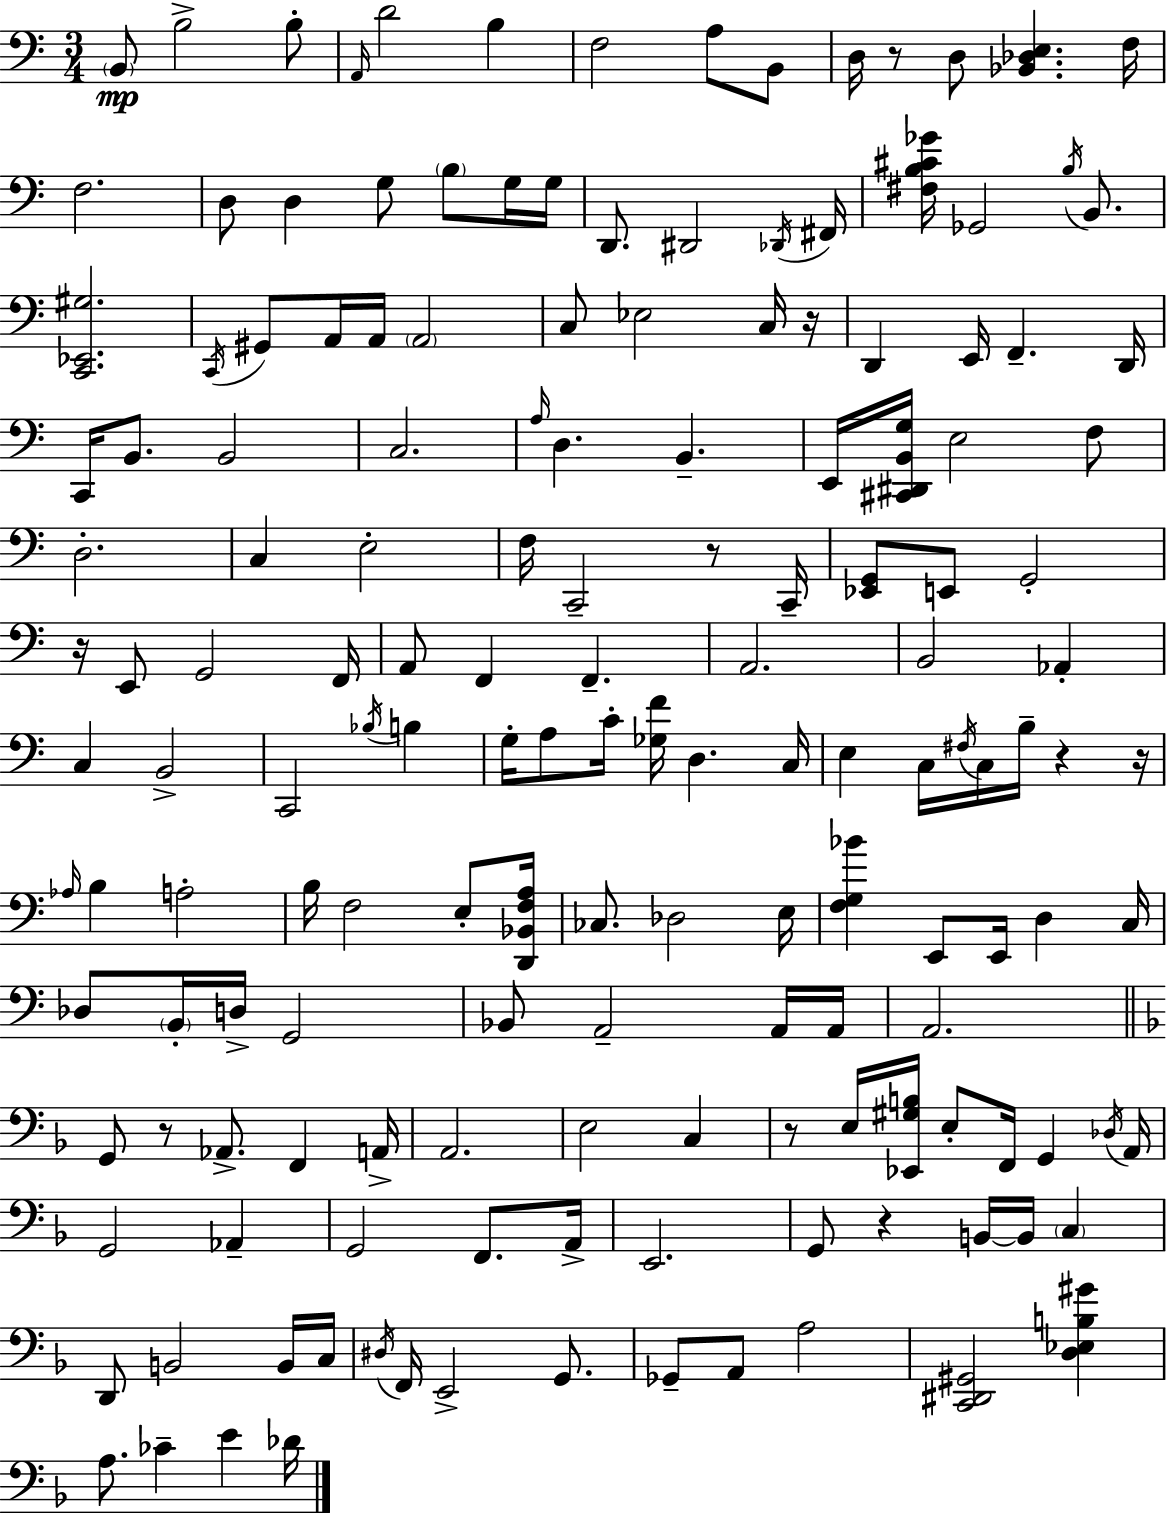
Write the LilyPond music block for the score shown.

{
  \clef bass
  \numericTimeSignature
  \time 3/4
  \key c \major
  \parenthesize b,8\mp b2-> b8-. | \grace { a,16 } d'2 b4 | f2 a8 b,8 | d16 r8 d8 <bes, des e>4. f16 | \break f2. | d8 d4 g8 \parenthesize b8 g16 g16 | d,8. dis,2 \acciaccatura { des,16 } fis,16 | <fis b cis' ges'>16 ges,2 \acciaccatura { b16 } b,8. | \break <c, ees, gis>2. | \acciaccatura { c,16 } gis,8 a,16 a,16 \parenthesize a,2 | c8 ees2 c16 r16 | d,4 e,16 f,4.-- d,16 | \break c,16 b,8. b,2 | c2. | \grace { a16 } d4. b,4.-- | e,16 <cis, dis, b, g>16 e2 f8 | \break d2.-. | c4 e2-. | f16 c,2-- r8 c,16-- | <ees, g,>8 e,8 g,2-. | \break r16 e,8 g,2 f,16 | a,8 f,4 f,4.-- | a,2. | b,2 aes,4-. | \break c4 b,2-> | c,2 \acciaccatura { bes16 } b4 | g16-. a8 c'16-. <ges f'>16 d4. c16 | e4 c16 \acciaccatura { fis16 } c16 b16-- r4 r16 | \break \grace { aes16 } b4 a2-. | b16 f2 e8-. <d, bes, f a>16 | ces8. des2 e16 | <f g bes'>4 e,8 e,16 d4 c16 | \break des8 \parenthesize b,16-. d16-> g,2 | bes,8 a,2-- a,16 a,16 | a,2. | \bar "||" \break \key f \major g,8 r8 aes,8.-> f,4 a,16-> | a,2. | e2 c4 | r8 e16 <ees, gis b>16 e8-. f,16 g,4 \acciaccatura { des16 } a,16 | \break g,2 aes,4-- | g,2 f,8. a,16-> | e,2. | g,8 r4 b,16~ b,16 \parenthesize c4 | \break d,8 b,2 b,16 c16 | \acciaccatura { dis16 } f,16 e,2-> g,8. | ges,8-- a,8 a2 | <c, dis, gis,>2 <d ees b gis'>4 | \break a8. ces'4-- e'4 des'16 | \bar "|."
}